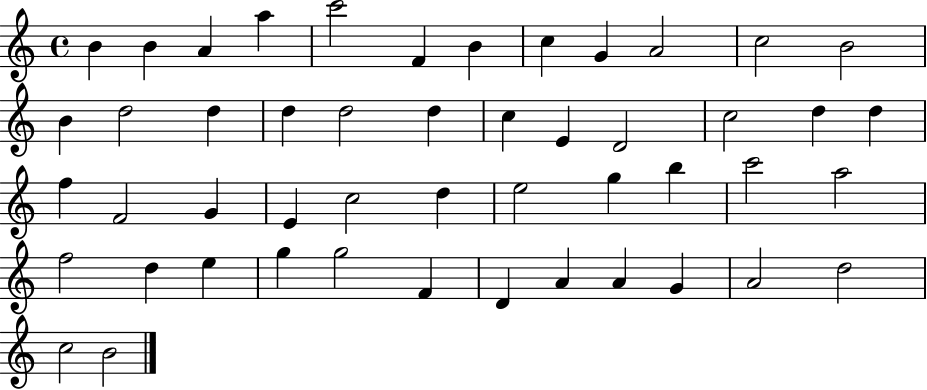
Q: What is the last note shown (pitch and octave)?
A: B4